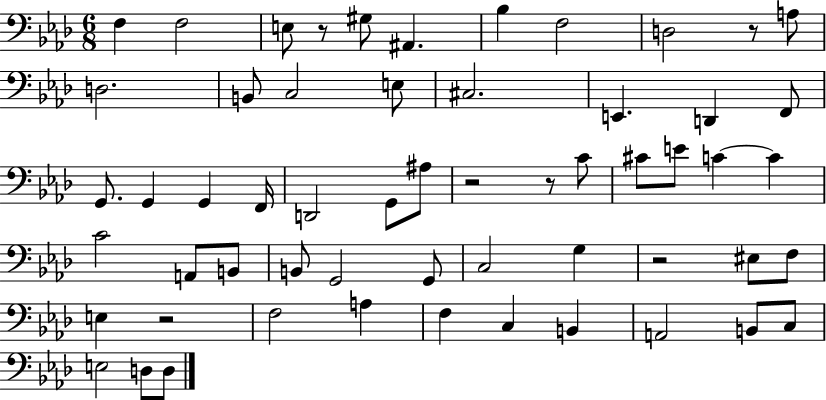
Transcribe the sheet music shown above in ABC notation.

X:1
T:
M:6/8
L:1/8
K:Ab clef=bass
F,2 F,4 | =E, z ^G, ^A,,3 | B,2 F,4 | =D,4 z =A, |
=D,6 | =B,, C,4 =E, | ^C,6 | =E,,3 =D,,2 F,, |
G,,3/2 G,,2 G,,2 F,,/2 | =D,,4 G,, ^A, | z4 z C | ^C =E =C2- =C2 |
C4 =A,, =B,, | =B,, G,,4 G,, | C,4 G,2 | z4 ^E, F, |
=E,2 z4 | F,4 =A,2 | F,2 C,2 =B,,2 | =A,,4 =B,, C, |
=E,4 =D, =D, |]